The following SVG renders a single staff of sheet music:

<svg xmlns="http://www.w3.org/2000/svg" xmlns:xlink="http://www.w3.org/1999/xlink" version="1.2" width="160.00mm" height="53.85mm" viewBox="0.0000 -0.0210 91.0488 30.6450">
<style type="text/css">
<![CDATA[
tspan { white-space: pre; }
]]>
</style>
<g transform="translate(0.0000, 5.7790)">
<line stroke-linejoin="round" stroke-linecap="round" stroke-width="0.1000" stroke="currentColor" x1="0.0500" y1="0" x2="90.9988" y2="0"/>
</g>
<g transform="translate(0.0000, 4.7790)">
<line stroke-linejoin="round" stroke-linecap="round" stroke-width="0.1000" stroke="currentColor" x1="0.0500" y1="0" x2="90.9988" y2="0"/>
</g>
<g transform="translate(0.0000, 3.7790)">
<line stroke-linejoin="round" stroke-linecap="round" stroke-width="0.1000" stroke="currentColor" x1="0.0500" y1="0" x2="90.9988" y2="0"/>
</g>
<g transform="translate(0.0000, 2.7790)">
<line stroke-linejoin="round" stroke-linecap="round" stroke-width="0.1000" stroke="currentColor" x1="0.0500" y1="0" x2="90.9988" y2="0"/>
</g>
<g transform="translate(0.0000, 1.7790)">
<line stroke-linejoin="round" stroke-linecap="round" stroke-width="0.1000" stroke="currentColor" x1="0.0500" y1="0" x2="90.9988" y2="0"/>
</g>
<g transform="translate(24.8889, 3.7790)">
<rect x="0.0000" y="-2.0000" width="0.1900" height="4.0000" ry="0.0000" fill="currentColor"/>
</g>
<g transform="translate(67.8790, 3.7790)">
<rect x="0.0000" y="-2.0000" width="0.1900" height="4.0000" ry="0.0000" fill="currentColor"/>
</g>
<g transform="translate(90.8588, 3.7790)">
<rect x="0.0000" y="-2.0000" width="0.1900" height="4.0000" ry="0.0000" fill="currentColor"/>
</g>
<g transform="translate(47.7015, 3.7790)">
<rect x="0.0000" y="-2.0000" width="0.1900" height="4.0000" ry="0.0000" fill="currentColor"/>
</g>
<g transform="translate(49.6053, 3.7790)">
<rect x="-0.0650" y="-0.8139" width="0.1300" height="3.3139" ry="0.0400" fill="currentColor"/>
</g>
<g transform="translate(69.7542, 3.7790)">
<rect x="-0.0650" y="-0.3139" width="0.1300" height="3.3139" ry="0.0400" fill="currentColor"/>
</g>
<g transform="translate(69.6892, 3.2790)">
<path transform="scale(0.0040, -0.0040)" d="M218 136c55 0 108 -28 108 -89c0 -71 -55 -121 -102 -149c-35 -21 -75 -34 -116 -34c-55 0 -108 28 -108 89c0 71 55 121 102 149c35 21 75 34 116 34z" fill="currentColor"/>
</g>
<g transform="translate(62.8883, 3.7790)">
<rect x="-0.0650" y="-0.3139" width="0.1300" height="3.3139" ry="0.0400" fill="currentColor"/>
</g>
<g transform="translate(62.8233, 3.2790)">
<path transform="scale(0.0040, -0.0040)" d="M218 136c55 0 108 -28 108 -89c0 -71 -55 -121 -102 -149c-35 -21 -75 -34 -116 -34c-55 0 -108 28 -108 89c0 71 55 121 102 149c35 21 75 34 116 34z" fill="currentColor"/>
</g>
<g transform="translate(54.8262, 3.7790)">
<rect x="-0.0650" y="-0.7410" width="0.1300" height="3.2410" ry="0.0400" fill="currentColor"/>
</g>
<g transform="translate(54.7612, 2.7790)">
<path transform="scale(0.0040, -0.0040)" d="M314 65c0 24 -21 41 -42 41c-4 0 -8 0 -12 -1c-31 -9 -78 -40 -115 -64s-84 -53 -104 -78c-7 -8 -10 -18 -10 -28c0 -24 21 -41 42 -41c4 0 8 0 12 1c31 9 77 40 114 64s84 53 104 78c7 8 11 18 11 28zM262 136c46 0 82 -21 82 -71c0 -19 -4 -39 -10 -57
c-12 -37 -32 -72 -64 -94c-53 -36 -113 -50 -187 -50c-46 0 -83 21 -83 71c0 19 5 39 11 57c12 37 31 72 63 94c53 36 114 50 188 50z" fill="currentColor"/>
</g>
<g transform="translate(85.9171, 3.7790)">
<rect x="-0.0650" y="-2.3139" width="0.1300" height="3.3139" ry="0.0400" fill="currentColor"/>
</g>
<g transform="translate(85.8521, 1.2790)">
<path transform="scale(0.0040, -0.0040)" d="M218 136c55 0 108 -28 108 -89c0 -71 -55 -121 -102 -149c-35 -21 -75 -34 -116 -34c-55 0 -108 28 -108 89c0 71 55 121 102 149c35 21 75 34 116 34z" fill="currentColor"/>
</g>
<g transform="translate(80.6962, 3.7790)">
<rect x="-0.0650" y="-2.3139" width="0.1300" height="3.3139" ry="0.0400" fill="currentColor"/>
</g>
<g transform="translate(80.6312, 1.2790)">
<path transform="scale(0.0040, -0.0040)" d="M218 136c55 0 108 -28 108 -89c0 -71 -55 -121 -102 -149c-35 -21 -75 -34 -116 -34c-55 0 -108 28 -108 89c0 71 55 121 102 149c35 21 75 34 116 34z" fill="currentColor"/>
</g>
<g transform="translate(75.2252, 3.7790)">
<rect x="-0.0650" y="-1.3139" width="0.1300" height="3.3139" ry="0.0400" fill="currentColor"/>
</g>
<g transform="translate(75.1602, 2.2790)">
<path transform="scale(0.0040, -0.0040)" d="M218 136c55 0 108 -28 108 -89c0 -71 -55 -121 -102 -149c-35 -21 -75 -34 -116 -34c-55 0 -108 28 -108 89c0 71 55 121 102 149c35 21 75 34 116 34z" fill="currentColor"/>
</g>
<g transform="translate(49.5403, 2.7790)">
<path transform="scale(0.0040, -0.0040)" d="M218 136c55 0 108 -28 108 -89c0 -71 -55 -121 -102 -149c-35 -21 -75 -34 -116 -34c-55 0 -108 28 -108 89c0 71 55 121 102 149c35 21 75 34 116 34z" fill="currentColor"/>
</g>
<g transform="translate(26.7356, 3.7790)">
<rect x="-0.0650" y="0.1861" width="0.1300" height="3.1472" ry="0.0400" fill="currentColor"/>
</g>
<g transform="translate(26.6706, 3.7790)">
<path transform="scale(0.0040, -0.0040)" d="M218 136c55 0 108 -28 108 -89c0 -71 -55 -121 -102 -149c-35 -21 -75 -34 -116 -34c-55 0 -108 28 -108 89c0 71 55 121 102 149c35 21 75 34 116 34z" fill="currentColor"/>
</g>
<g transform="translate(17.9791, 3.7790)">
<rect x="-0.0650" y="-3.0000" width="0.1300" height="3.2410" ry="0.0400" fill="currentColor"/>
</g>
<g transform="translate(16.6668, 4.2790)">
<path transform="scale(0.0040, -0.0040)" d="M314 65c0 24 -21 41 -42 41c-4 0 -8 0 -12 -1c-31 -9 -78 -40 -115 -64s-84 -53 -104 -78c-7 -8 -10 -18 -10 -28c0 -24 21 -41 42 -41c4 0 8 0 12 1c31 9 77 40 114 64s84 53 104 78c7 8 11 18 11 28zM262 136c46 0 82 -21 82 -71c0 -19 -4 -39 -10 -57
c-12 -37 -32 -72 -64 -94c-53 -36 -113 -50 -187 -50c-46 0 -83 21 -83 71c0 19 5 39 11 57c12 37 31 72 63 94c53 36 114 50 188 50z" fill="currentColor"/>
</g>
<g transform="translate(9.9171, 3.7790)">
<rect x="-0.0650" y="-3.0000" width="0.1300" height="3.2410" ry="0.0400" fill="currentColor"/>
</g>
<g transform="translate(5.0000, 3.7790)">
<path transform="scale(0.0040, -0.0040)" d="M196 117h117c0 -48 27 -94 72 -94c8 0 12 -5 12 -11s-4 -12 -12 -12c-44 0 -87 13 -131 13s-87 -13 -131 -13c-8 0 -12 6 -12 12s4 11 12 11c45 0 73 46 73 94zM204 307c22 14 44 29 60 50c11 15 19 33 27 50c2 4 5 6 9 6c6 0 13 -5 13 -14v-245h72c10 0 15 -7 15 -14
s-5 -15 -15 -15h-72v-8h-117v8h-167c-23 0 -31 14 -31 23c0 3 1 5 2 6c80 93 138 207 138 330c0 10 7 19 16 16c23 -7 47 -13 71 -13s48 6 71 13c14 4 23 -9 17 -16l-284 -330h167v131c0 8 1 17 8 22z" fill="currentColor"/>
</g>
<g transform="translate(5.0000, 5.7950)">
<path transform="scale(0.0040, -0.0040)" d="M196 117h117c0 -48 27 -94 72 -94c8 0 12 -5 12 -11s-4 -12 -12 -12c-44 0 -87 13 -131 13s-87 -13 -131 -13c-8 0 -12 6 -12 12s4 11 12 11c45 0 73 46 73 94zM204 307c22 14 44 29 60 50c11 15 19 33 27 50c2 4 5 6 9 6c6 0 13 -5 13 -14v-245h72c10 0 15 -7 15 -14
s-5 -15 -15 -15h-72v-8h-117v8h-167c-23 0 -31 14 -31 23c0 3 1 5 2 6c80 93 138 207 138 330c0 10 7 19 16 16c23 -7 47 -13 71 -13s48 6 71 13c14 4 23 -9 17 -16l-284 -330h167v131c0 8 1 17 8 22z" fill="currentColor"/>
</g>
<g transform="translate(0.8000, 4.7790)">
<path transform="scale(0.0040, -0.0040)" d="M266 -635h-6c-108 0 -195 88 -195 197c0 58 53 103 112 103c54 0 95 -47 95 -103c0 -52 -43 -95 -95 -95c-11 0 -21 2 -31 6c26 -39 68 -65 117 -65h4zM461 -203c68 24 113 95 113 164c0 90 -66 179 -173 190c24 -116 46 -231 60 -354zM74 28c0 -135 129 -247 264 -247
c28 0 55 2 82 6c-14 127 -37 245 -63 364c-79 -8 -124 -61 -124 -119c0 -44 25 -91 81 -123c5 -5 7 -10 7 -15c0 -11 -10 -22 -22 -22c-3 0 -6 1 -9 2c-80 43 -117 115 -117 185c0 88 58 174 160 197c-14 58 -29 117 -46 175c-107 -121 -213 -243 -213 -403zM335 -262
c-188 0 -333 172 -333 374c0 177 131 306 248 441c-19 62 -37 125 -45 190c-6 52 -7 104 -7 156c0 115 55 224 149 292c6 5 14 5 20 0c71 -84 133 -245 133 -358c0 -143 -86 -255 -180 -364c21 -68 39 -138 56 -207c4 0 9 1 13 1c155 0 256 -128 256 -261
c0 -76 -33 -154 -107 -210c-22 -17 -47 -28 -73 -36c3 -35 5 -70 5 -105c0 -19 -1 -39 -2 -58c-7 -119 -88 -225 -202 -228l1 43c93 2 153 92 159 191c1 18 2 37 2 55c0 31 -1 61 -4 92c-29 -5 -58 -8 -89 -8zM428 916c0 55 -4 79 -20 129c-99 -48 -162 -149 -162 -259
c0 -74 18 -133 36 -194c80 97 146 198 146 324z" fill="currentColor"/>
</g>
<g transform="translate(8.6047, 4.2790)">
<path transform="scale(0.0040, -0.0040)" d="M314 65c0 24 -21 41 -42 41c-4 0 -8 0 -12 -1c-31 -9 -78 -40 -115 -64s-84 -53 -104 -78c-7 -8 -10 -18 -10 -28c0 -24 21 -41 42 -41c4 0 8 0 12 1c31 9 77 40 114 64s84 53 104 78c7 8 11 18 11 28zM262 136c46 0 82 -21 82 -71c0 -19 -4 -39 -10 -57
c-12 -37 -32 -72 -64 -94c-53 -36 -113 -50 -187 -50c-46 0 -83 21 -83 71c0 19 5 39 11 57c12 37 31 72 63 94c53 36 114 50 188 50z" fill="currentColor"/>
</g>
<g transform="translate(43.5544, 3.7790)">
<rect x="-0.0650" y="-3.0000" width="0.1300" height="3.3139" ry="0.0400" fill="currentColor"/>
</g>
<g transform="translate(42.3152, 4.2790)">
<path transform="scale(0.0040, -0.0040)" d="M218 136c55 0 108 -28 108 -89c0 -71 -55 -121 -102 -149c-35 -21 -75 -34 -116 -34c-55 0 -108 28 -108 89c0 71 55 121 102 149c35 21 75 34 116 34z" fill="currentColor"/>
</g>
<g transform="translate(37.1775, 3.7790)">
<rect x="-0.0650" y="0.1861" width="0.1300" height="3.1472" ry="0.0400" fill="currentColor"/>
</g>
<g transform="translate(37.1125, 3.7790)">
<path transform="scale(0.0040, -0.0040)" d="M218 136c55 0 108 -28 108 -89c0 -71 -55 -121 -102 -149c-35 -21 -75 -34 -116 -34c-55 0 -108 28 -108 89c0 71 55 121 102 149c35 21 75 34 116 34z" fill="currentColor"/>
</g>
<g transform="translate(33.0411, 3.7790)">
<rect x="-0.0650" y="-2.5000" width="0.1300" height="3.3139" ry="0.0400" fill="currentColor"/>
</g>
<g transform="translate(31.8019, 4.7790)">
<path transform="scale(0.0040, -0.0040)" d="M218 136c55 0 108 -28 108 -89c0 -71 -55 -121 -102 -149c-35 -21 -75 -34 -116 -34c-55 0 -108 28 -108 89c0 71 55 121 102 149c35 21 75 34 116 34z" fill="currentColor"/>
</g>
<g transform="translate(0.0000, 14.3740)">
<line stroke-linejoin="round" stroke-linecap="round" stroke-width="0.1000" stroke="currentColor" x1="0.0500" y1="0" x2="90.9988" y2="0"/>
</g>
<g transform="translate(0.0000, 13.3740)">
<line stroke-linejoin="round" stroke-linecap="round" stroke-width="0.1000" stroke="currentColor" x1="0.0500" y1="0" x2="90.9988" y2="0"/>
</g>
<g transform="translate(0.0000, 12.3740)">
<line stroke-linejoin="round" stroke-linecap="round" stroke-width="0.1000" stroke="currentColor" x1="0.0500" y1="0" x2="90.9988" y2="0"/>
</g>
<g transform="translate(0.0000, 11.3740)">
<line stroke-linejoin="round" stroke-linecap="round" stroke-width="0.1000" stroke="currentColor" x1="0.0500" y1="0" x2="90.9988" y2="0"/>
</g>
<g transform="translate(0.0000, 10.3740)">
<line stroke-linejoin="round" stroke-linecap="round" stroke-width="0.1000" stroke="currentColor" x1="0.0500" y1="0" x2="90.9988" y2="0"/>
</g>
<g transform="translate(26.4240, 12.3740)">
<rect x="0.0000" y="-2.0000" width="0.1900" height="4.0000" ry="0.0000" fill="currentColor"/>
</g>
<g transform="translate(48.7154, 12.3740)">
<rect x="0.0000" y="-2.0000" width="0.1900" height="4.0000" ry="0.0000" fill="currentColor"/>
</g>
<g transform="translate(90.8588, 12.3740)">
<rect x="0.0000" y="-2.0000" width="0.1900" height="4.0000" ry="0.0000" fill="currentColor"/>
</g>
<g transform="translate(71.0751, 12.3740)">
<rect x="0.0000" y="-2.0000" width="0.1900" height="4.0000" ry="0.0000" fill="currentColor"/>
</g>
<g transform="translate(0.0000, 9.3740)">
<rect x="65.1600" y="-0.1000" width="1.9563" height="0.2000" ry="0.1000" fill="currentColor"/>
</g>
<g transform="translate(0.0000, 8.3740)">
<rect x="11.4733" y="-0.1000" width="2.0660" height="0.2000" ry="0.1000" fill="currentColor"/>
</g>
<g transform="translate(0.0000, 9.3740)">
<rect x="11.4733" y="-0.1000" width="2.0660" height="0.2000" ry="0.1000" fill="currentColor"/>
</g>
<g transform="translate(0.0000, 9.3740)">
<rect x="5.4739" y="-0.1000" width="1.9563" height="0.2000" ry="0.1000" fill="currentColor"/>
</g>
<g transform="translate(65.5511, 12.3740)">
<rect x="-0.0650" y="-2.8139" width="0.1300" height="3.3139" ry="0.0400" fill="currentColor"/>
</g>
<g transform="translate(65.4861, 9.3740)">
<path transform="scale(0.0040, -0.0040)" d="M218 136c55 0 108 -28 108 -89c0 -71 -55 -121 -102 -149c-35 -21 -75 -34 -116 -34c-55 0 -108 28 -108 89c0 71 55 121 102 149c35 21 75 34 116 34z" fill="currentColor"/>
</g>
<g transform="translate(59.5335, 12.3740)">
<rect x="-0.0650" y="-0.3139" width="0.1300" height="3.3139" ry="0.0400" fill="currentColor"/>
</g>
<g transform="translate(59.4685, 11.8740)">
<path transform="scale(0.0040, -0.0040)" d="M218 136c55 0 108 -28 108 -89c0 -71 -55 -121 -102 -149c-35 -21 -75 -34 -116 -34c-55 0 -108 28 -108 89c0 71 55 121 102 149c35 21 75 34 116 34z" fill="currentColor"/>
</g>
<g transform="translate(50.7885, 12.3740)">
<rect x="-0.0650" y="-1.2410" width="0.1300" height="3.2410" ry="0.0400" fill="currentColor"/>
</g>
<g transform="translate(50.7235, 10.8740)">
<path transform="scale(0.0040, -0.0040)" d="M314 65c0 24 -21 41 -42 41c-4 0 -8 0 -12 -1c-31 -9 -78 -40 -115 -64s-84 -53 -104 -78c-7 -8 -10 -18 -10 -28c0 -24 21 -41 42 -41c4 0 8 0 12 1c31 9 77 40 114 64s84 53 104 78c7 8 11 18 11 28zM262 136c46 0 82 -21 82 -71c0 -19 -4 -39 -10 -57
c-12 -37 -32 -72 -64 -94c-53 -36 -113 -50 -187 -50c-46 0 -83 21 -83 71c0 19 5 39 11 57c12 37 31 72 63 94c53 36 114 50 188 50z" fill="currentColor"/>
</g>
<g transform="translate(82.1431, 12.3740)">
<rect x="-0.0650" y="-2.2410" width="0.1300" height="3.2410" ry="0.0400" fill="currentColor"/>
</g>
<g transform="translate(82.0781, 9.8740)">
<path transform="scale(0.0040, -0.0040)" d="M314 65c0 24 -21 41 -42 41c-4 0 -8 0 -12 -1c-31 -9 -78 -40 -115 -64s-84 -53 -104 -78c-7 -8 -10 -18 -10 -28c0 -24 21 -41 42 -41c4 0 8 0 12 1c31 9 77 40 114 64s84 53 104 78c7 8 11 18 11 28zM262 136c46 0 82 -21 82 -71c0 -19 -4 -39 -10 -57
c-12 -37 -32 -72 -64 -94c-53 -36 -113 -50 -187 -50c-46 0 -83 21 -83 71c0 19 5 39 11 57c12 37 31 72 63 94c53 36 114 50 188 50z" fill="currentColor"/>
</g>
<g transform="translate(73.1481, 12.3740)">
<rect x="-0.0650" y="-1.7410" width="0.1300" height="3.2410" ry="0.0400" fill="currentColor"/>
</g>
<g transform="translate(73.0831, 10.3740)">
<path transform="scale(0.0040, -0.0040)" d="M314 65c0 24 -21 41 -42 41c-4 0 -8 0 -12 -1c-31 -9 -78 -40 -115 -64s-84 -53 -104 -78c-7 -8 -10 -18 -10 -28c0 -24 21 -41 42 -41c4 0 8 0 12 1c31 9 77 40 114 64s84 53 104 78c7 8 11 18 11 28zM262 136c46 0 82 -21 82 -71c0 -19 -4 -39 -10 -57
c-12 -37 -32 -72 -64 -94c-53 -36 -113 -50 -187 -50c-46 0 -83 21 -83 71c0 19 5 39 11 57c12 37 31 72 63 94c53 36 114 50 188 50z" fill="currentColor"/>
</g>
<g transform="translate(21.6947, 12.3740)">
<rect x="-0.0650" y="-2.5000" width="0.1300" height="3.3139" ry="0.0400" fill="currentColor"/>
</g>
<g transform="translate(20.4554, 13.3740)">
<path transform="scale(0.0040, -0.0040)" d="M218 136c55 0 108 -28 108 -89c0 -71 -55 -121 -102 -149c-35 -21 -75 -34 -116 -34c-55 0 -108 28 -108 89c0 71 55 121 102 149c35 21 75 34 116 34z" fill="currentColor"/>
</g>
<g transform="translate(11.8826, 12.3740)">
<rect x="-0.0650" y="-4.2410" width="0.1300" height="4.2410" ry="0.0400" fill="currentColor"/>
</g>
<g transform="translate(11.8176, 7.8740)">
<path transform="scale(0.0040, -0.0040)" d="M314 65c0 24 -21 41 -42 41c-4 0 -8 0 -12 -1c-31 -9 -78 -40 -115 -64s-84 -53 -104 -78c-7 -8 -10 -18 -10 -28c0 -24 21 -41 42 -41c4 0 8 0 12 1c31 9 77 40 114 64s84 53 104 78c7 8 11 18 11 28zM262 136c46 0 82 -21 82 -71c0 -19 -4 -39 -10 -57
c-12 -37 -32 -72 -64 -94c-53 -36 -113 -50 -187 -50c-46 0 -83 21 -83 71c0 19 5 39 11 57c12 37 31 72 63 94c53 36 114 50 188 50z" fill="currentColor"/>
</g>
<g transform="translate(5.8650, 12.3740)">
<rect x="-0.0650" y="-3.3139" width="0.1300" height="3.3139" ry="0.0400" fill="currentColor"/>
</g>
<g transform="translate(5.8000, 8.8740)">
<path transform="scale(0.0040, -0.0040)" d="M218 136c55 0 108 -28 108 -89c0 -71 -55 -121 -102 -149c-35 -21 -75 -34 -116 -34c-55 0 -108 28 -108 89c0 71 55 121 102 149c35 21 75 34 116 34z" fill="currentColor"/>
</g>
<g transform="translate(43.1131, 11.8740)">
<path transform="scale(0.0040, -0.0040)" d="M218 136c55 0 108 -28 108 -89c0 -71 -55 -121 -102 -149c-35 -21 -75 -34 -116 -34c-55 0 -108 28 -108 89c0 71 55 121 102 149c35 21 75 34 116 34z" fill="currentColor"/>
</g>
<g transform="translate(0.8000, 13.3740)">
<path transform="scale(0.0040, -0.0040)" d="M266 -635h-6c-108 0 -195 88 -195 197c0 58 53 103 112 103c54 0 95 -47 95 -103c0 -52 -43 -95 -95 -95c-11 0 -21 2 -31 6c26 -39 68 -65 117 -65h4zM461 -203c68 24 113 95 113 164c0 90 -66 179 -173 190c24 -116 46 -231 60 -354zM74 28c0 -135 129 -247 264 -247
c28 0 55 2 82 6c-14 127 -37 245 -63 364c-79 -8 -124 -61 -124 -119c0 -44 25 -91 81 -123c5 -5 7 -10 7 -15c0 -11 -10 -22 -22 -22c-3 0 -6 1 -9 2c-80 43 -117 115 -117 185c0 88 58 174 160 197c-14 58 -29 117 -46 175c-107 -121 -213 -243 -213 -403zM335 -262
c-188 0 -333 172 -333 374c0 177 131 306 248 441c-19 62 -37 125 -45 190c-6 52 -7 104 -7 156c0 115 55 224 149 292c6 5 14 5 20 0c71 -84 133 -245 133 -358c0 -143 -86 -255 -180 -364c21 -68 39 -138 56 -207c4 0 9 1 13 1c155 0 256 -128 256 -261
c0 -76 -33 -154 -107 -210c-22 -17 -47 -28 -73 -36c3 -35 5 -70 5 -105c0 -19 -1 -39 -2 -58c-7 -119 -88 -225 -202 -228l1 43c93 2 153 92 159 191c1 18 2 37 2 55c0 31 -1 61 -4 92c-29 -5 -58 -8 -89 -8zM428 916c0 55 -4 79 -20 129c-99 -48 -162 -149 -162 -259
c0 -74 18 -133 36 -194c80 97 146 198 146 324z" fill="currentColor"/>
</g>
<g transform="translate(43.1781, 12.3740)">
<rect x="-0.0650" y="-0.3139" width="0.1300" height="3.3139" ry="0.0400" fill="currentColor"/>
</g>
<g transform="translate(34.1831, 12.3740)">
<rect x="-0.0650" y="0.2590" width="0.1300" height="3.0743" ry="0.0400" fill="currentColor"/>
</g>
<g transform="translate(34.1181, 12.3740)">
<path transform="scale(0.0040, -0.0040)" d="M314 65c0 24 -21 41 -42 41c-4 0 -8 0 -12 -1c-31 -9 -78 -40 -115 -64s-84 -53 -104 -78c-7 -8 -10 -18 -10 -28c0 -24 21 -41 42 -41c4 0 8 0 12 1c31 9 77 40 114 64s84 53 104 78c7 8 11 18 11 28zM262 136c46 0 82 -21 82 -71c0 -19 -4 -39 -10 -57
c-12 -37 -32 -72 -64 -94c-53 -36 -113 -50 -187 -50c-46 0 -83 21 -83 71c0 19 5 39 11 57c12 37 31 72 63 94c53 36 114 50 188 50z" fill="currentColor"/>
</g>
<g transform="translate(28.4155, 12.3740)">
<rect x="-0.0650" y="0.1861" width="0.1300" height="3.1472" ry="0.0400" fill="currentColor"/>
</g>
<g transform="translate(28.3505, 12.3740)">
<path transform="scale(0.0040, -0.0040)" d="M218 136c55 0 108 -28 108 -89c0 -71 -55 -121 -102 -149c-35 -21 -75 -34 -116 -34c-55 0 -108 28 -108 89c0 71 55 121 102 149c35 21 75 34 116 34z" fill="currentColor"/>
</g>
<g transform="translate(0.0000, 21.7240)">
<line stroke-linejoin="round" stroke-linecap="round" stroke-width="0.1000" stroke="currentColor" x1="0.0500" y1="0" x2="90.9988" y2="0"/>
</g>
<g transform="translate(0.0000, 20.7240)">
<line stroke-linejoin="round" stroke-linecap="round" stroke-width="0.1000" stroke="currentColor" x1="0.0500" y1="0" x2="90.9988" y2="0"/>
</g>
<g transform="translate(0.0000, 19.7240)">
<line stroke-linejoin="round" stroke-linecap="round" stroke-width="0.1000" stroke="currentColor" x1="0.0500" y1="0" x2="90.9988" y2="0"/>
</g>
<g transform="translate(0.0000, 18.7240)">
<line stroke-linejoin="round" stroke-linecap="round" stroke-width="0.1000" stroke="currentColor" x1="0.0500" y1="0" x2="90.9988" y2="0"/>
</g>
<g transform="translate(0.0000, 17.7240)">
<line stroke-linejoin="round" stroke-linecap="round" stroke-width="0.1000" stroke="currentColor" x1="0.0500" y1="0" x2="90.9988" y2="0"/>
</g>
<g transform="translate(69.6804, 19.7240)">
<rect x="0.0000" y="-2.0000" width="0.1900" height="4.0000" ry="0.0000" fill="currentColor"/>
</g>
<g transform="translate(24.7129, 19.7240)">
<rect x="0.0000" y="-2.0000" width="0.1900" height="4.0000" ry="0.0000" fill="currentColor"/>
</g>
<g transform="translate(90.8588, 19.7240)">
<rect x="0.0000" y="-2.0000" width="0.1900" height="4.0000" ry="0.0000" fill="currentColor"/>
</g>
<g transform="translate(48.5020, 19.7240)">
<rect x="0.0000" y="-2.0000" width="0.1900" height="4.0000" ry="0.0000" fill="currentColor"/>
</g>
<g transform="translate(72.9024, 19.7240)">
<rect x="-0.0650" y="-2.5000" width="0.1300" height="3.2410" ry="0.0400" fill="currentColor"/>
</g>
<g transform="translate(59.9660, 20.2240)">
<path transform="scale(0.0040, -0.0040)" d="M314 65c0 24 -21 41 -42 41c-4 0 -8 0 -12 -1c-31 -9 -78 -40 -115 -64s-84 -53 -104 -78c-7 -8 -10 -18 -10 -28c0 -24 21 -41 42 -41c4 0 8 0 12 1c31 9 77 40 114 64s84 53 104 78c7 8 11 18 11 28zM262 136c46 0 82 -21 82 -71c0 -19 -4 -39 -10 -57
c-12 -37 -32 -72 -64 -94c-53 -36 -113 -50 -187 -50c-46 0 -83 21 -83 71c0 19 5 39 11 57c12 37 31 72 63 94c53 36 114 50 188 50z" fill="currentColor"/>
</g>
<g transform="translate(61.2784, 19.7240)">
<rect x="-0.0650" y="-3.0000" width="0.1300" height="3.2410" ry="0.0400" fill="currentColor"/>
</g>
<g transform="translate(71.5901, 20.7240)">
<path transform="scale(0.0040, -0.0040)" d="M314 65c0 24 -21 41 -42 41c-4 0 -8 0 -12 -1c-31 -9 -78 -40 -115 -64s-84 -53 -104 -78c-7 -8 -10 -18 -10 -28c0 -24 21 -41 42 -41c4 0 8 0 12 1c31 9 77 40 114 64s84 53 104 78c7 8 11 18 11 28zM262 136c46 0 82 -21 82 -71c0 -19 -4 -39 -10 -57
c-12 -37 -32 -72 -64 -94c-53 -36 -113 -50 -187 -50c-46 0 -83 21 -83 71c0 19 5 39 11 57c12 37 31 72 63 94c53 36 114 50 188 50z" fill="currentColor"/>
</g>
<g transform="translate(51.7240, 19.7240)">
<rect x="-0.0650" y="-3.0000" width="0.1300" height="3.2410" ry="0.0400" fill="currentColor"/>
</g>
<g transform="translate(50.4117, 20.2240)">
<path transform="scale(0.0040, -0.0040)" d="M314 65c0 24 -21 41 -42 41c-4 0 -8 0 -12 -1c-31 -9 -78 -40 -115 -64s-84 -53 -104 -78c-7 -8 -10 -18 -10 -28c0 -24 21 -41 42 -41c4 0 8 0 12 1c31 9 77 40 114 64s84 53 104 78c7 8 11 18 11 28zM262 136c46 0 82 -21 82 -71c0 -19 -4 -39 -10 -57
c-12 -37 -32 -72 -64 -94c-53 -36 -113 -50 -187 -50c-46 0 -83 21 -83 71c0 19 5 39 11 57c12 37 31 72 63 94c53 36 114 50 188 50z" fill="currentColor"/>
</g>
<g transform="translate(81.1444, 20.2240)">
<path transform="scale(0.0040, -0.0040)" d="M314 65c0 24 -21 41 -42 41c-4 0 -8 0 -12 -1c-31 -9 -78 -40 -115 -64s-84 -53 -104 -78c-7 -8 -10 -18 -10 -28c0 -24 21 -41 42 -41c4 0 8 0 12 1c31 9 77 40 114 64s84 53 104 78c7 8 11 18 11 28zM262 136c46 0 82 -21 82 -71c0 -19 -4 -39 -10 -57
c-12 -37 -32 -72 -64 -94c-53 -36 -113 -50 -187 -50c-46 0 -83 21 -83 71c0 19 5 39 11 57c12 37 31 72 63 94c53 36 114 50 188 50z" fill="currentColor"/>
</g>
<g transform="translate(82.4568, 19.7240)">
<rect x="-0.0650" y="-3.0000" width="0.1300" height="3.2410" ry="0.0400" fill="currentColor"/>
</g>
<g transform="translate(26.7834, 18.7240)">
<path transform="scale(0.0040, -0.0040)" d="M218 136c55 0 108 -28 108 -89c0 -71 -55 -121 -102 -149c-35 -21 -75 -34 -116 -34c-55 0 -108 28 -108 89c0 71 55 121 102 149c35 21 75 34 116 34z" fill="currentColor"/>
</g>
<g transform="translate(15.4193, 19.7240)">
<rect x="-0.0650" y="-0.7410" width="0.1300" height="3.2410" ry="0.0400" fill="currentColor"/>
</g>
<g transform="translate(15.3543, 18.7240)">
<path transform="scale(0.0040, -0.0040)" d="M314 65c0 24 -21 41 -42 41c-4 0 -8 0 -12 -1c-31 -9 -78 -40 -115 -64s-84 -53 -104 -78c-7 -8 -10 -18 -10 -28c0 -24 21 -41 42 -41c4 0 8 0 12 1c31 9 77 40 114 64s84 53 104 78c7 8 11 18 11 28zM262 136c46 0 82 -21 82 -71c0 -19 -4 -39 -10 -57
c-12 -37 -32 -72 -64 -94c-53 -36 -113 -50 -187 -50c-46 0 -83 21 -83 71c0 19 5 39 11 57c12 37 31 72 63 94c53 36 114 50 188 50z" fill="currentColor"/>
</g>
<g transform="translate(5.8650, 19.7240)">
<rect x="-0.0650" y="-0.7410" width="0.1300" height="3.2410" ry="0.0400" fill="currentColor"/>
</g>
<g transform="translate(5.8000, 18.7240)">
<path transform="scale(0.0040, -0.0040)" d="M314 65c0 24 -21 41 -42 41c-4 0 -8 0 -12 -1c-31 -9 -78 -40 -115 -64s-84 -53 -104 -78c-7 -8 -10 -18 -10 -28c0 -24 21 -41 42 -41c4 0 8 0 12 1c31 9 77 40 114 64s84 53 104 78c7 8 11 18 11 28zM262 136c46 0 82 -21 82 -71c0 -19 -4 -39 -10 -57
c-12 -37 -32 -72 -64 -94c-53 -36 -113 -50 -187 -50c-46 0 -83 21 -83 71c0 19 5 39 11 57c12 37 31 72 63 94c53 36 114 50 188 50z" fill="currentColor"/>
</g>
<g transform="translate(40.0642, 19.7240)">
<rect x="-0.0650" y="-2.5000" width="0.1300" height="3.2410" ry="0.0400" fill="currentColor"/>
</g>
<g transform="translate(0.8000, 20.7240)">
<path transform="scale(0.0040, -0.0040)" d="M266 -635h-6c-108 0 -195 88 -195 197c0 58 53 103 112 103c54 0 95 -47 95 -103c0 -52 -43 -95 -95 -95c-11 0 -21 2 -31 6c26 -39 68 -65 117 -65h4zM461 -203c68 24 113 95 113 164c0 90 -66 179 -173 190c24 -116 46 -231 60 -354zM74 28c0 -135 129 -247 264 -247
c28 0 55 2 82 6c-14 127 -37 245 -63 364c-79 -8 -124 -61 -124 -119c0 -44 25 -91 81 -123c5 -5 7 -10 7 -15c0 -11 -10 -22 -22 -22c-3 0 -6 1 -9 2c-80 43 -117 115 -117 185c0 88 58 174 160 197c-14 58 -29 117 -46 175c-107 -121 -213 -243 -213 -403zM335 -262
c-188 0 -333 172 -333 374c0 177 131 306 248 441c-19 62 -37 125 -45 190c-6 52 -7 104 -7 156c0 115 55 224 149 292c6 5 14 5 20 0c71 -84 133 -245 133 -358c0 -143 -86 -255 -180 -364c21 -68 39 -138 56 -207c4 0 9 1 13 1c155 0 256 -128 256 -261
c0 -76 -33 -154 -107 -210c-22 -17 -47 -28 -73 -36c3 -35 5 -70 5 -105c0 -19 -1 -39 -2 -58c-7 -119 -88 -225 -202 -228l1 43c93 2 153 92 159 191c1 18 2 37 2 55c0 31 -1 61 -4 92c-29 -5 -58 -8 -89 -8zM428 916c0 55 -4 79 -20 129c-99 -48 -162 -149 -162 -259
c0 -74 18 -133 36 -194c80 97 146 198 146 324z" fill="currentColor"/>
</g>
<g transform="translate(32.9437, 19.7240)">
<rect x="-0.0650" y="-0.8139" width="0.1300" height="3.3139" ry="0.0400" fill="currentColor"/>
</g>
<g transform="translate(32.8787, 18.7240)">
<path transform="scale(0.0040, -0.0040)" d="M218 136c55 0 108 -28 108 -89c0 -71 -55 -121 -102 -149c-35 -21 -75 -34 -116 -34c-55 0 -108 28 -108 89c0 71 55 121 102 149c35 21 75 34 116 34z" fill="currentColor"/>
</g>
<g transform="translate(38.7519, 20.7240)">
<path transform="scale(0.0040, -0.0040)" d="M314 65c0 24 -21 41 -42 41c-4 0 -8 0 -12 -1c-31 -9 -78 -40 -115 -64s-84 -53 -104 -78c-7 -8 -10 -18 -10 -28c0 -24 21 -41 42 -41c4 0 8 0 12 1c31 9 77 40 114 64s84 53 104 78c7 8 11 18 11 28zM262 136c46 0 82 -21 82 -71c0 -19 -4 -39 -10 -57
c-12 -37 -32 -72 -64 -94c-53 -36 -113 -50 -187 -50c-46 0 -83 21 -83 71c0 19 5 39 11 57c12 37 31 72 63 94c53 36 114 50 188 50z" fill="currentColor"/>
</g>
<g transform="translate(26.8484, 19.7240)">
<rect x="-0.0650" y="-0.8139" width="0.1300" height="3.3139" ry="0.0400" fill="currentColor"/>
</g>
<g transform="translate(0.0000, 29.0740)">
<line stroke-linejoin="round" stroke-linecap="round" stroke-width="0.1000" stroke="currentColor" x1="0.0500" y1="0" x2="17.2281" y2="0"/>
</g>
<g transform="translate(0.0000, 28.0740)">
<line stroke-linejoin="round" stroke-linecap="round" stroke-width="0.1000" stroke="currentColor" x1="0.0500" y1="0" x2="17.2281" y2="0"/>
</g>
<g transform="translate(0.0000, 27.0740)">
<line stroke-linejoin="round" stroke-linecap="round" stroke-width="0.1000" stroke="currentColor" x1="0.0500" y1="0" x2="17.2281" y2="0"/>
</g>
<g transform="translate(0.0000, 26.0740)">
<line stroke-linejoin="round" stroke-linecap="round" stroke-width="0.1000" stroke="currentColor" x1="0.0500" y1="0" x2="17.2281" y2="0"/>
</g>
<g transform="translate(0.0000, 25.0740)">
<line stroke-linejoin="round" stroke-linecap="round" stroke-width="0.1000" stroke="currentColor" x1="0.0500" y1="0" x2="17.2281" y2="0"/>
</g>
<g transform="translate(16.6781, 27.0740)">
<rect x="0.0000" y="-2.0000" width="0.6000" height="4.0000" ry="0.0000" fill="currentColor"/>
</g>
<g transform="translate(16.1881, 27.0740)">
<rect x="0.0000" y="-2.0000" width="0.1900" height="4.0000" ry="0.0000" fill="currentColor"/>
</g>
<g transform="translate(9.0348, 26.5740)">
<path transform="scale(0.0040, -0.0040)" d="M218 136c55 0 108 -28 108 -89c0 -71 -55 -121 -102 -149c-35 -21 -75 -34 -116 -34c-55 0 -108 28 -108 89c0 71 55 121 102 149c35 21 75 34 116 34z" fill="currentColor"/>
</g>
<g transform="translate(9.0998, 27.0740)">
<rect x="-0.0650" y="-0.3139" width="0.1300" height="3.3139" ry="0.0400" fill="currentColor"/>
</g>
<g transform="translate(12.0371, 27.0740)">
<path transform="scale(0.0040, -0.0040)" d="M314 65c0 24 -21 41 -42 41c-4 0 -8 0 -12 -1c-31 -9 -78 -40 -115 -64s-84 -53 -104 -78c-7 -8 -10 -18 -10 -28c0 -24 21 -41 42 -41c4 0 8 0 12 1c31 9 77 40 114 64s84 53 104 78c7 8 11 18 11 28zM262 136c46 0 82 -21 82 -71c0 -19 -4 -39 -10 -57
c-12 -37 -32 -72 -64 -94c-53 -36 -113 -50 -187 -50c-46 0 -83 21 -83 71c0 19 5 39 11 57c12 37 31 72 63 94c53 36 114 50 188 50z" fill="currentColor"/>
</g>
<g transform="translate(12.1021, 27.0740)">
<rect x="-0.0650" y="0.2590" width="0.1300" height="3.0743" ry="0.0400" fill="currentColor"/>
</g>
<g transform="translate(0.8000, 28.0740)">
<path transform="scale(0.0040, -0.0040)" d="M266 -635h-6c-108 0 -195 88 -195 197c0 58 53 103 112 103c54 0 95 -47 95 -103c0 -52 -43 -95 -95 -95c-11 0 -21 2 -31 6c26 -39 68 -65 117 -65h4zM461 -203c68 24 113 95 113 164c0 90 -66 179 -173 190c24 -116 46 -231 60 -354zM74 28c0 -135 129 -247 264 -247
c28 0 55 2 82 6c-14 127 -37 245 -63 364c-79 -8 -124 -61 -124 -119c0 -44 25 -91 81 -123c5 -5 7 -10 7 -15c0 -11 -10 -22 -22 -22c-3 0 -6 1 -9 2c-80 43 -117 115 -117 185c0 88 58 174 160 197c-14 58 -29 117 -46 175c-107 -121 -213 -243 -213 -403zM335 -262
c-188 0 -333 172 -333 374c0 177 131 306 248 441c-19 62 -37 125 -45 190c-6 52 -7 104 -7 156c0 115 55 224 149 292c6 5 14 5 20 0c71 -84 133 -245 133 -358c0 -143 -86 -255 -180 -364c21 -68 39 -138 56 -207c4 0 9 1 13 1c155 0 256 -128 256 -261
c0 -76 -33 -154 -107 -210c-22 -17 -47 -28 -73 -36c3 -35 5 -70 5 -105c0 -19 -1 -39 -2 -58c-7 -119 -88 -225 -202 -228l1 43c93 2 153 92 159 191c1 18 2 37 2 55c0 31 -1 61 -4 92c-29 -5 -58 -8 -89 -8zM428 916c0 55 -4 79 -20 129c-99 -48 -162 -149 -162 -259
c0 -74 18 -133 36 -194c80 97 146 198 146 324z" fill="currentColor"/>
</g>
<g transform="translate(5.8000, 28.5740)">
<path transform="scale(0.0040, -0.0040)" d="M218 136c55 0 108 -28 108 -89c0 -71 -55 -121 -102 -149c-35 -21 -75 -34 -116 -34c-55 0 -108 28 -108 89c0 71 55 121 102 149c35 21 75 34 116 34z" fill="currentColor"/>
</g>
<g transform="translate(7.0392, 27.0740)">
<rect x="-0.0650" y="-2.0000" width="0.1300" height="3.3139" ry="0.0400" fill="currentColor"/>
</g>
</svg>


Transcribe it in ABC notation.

X:1
T:
M:4/4
L:1/8
K:C
A4 A4 | B2 G2 B2 A2 | d2 d4 c2 | c2 e2 g2 g2 |
b2 d'4 G2 | B2 B4 c2 | e4 c2 a2 | f4 g4 |
d4 d4 | d2 d2 G4 | A4 A4 | G4 A4 |
F2 c2 B4 |]